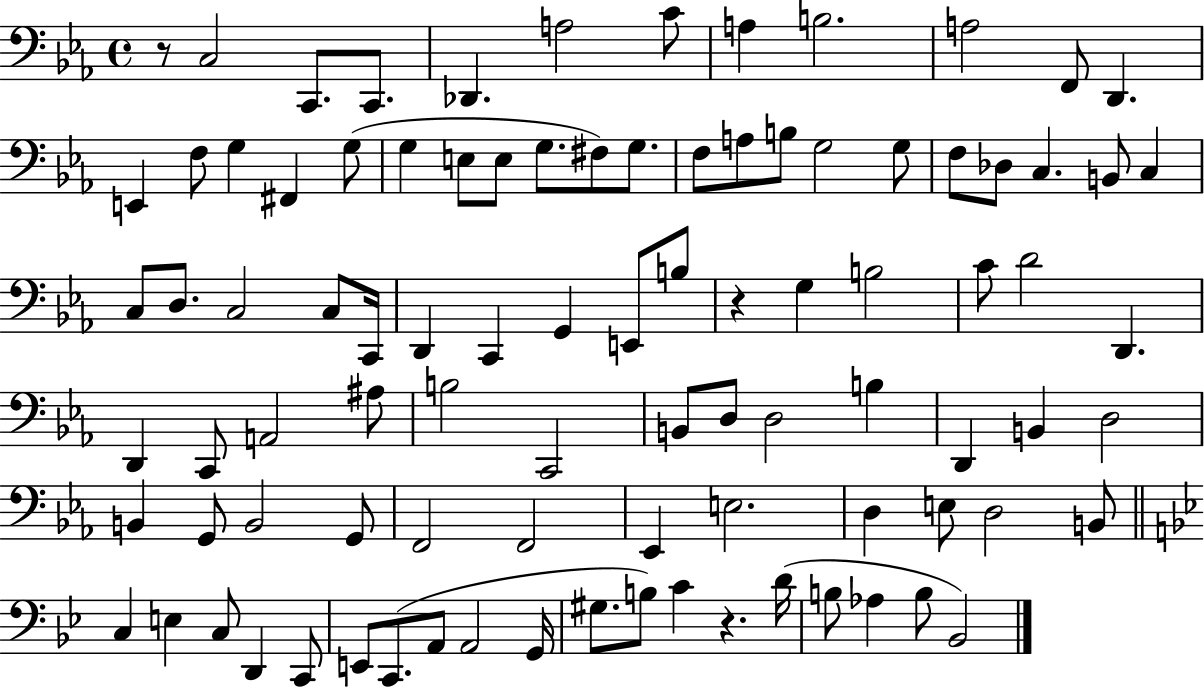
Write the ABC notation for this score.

X:1
T:
M:C
L:1/8
K:Eb clef=bass
z C,4 C,,3/2 C,,3/2 | _D,,3 =A,4 C | =A,2 =B,6 | =A,4 F,, D,,3 |
=E,,2 F, G,2 ^F,,2 (G, | G,2 =E, =E, G,3/2 ^F,) G,3/2 | F, =A, =B, G,4 G, | F, _D, C,3 =B,, C,2 |
C, D,3/2 C,4 C, C,,/2 | D,,2 C,,2 G,,2 =E,, =B, | z2 G,2 =B,4 | C D4 D,,3 |
D,,2 C,, =A,,4 ^A, | =B,4 C,,4 | =B,, D, D,4 =B,2 | D,,2 =B,,2 D,4 |
=B,,2 G,, =B,,4 G,, | F,,4 F,,4 | E,,2 =E,6 | D,2 =E, D,4 =B,, ||
K:Bb clef=bass
C,2 =E,2 C, D,,2 C,, | =E,, (C,,3/2 A,, A,,4 G,,/2 | ^G,3/2 =B,) C2 z3 (D/2 | =B, _A,2 =B, _B,,4) |]